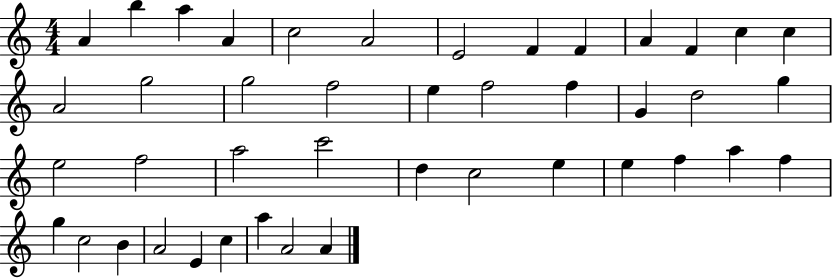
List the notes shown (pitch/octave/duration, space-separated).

A4/q B5/q A5/q A4/q C5/h A4/h E4/h F4/q F4/q A4/q F4/q C5/q C5/q A4/h G5/h G5/h F5/h E5/q F5/h F5/q G4/q D5/h G5/q E5/h F5/h A5/h C6/h D5/q C5/h E5/q E5/q F5/q A5/q F5/q G5/q C5/h B4/q A4/h E4/q C5/q A5/q A4/h A4/q